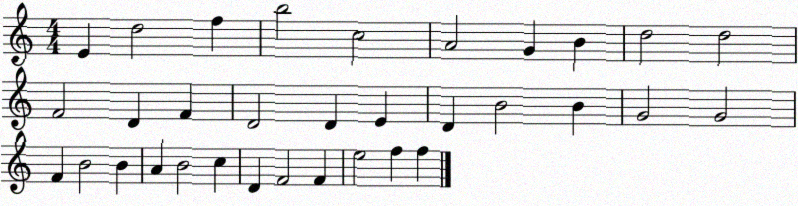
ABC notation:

X:1
T:
M:4/4
L:1/8
K:C
E2 d4 f2 | b4 c4 | A4 G2 B2 | d4 d4 |
F4 D2 F2 | D4 D2 E2 | D2 B4 B2 | G4 G4 |
F2 B4 B2 | A2 B4 c2 | D2 F4 F2 | e4 f2 f2 |]